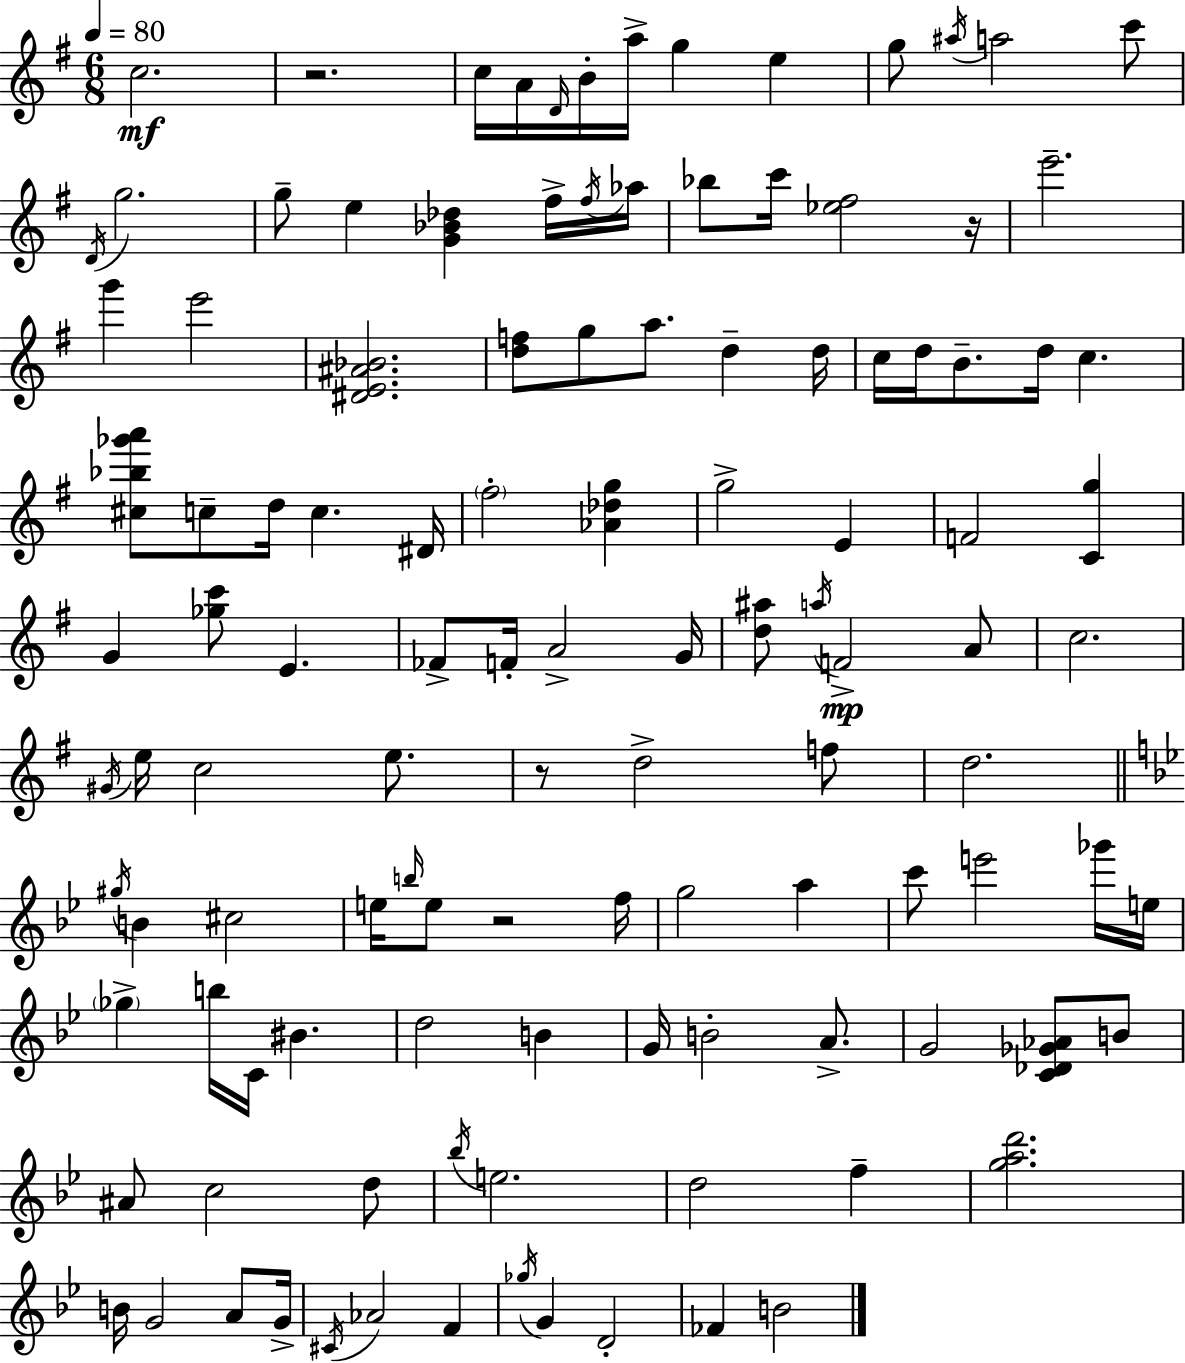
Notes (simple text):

C5/h. R/h. C5/s A4/s {D4/s} B4/s A5/s G5/q E5/q G5/e {A#5/s} A5/h C6/e {D4/s} G5/h. G5/e E5/q [G4,Bb4,Db5]/q F#5/s {F#5/s} Ab5/s Bb5/e C6/s [Eb5,F#5]/h R/s E6/h. G6/q E6/h [D#4,E4,A#4,Bb4]/h. [D5,F5]/e G5/e A5/e. D5/q D5/s C5/s D5/s B4/e. D5/s C5/q. [C#5,Bb5,Gb6,A6]/e C5/e D5/s C5/q. D#4/s F#5/h [Ab4,Db5,G5]/q G5/h E4/q F4/h [C4,G5]/q G4/q [Gb5,C6]/e E4/q. Fb4/e F4/s A4/h G4/s [D5,A#5]/e {A5/s} F4/h A4/e C5/h. {G#4/s} E5/s C5/h E5/e. R/e D5/h F5/e D5/h. {G#5/s} B4/q C#5/h E5/s {B5/s} E5/e R/h F5/s G5/h A5/q C6/e E6/h Gb6/s E5/s Gb5/q B5/s C4/s B#4/q. D5/h B4/q G4/s B4/h A4/e. G4/h [C4,Db4,Gb4,Ab4]/e B4/e A#4/e C5/h D5/e {Bb5/s} E5/h. D5/h F5/q [G5,A5,D6]/h. B4/s G4/h A4/e G4/s {C#4/s} Ab4/h F4/q {Gb5/s} G4/q D4/h Fb4/q B4/h